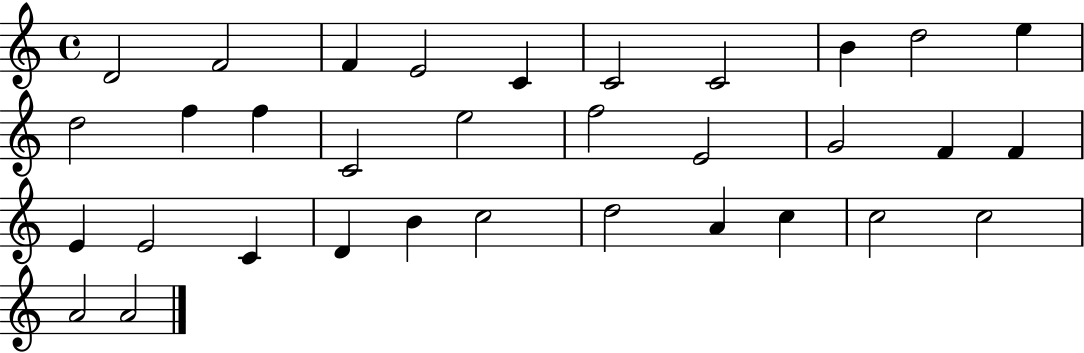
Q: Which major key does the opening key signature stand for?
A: C major